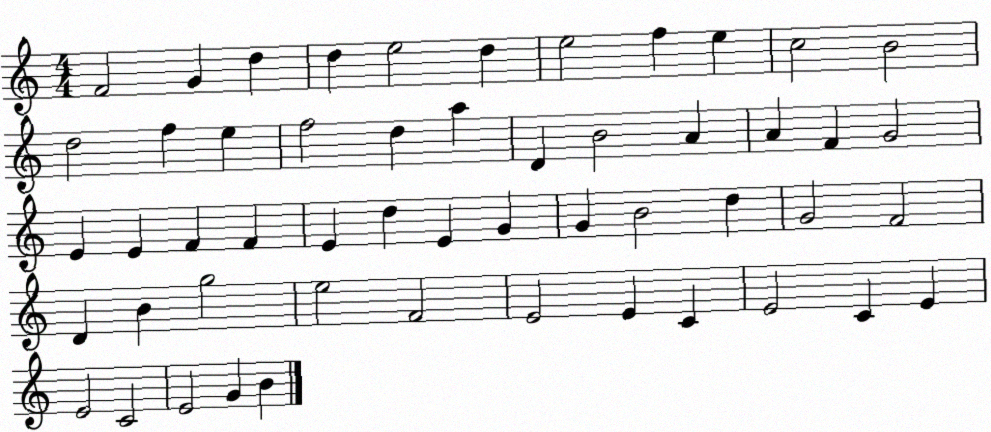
X:1
T:
M:4/4
L:1/8
K:C
F4 G2 d2 | d2 e4 d2 | e4 f2 e2 | c4 B4 |
d4 f2 e2 | f4 d2 a2 | D2 B4 A2 | A2 F2 G4 |
E2 E2 F2 F2 | E2 d2 E2 G2 | G2 B4 d2 | G4 F4 |
D2 B2 g4 | e4 F4 | E4 E2 C2 | E4 C2 E2 |
E4 C4 | E4 G2 B2 |]